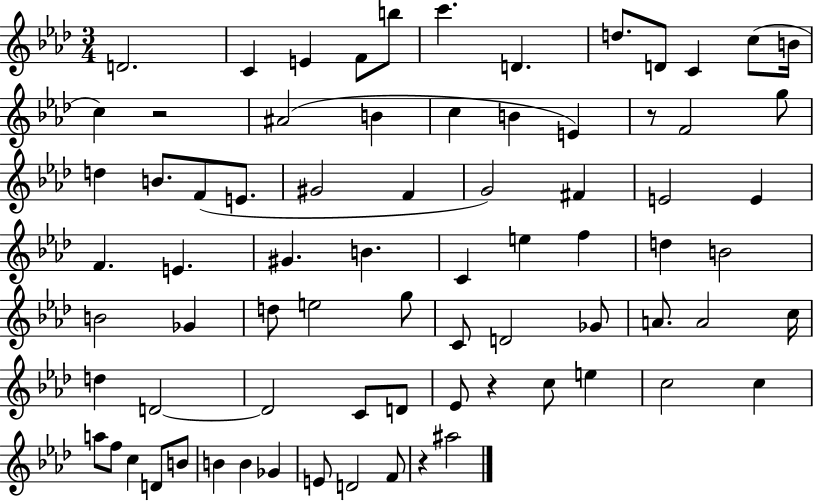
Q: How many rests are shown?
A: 4